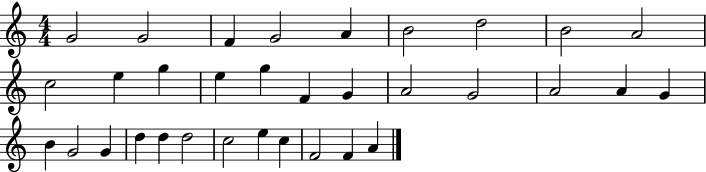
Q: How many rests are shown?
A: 0